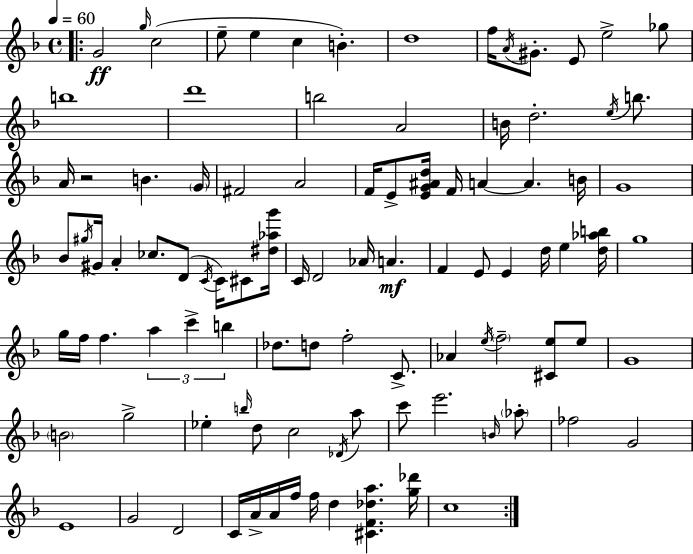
{
  \clef treble
  \time 4/4
  \defaultTimeSignature
  \key f \major
  \tempo 4 = 60
  \repeat volta 2 { \bar ".|:" g'2\ff \grace { g''16 }( c''2 | e''8-- e''4 c''4 b'4.-.) | d''1 | f''16 \acciaccatura { a'16 } gis'8.-. e'8 e''2-> ges''8 | \break b''1 | d'''1 | b''2 a'2 | b'16 d''2.-. \acciaccatura { e''16 } b''8. | \break a'16 r2 b'4. \parenthesize g'16 | fis'2 a'2 | f'16 e'8-> <e' g' ais' d''>16 f'16 a'4~ a'4. b'16 | g'1 | \break bes'8 \acciaccatura { gis''16 } gis'16 a'4-. ces''8. d'8( \acciaccatura { c'16 } c'16) cis'8 <dis'' aes'' g'''>16 | c'16 d'2 aes'16 a'4.\mf | f'4 e'8 e'4 d''16 e''4 <d'' aes'' b''>16 | g''1 | \break g''16 f''16 f''4. \tuplet 3/2 { a''4 c'''4-> b''4 } | des''8. d''8 f''2-. c'8.-> | aes'4 \acciaccatura { e''16 } \parenthesize f''2-- <cis' e''>8 e''8 | g'1 | \break \parenthesize b'2 g''2-> | ees''4-. \grace { b''16 } d''8 c''2 \acciaccatura { des'16 } a''8 | c'''8 e'''2. \grace { b'16 } \parenthesize aes''8-. | fes''2 g'2 | \break e'1 | g'2 d'2 | c'16 a'16-> a'16 f''16 f''16 d''4 <cis' f' des'' a''>4. <g'' des'''>16 | c''1 | \break }
}